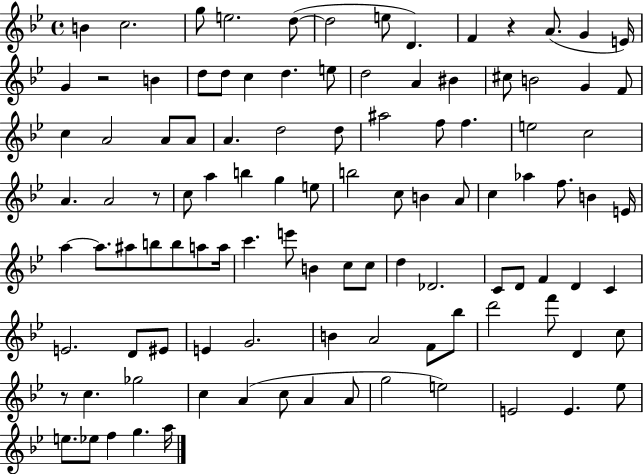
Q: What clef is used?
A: treble